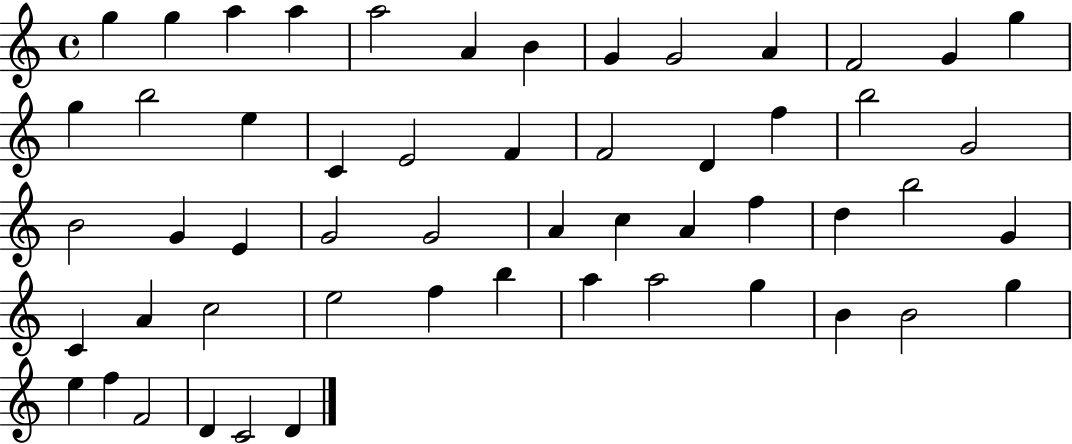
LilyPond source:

{
  \clef treble
  \time 4/4
  \defaultTimeSignature
  \key c \major
  g''4 g''4 a''4 a''4 | a''2 a'4 b'4 | g'4 g'2 a'4 | f'2 g'4 g''4 | \break g''4 b''2 e''4 | c'4 e'2 f'4 | f'2 d'4 f''4 | b''2 g'2 | \break b'2 g'4 e'4 | g'2 g'2 | a'4 c''4 a'4 f''4 | d''4 b''2 g'4 | \break c'4 a'4 c''2 | e''2 f''4 b''4 | a''4 a''2 g''4 | b'4 b'2 g''4 | \break e''4 f''4 f'2 | d'4 c'2 d'4 | \bar "|."
}